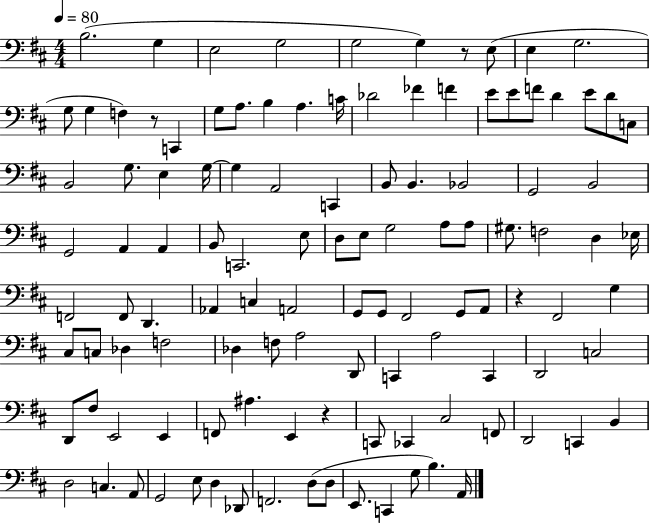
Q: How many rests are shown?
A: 4